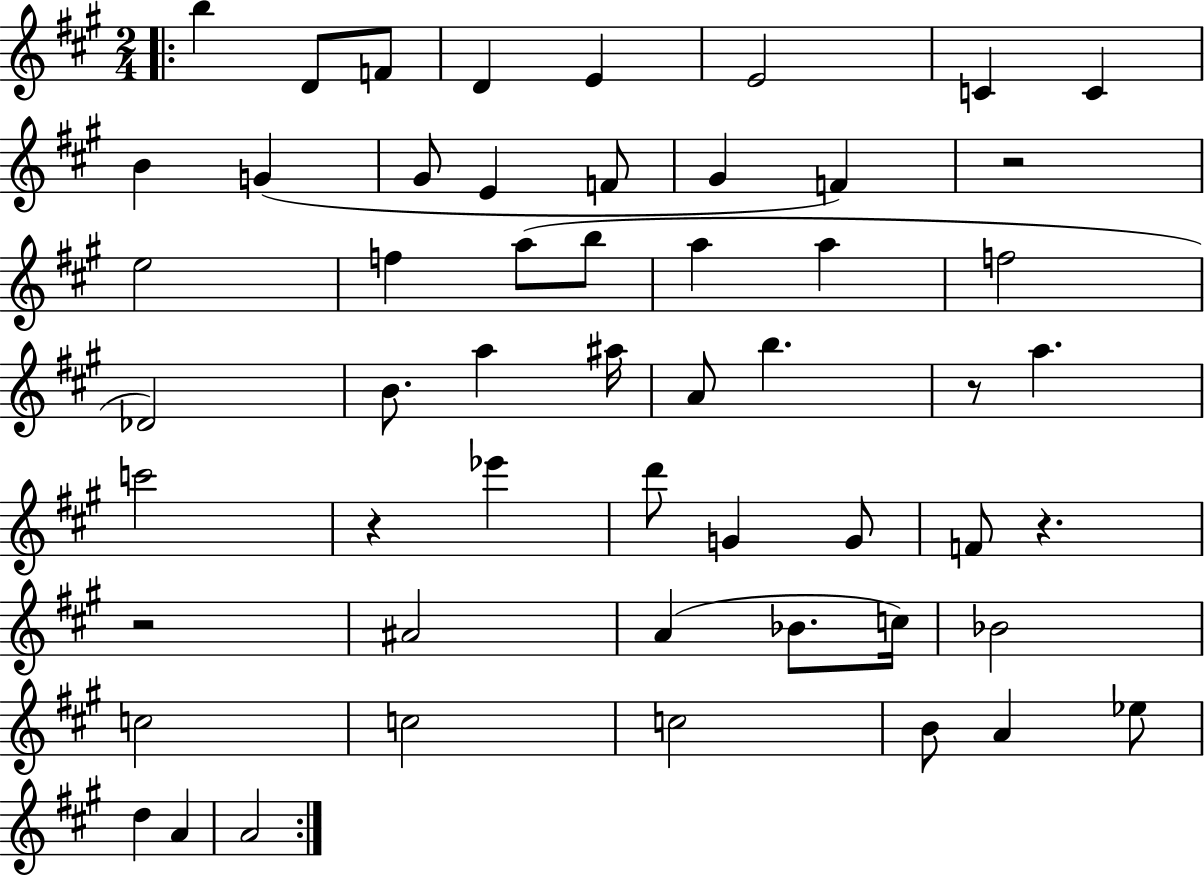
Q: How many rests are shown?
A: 5